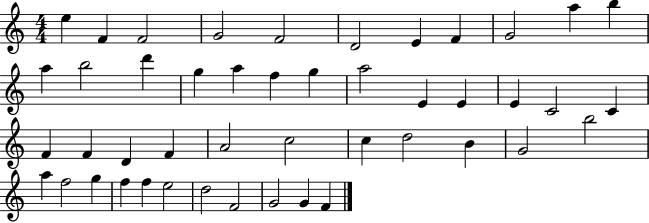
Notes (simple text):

E5/q F4/q F4/h G4/h F4/h D4/h E4/q F4/q G4/h A5/q B5/q A5/q B5/h D6/q G5/q A5/q F5/q G5/q A5/h E4/q E4/q E4/q C4/h C4/q F4/q F4/q D4/q F4/q A4/h C5/h C5/q D5/h B4/q G4/h B5/h A5/q F5/h G5/q F5/q F5/q E5/h D5/h F4/h G4/h G4/q F4/q